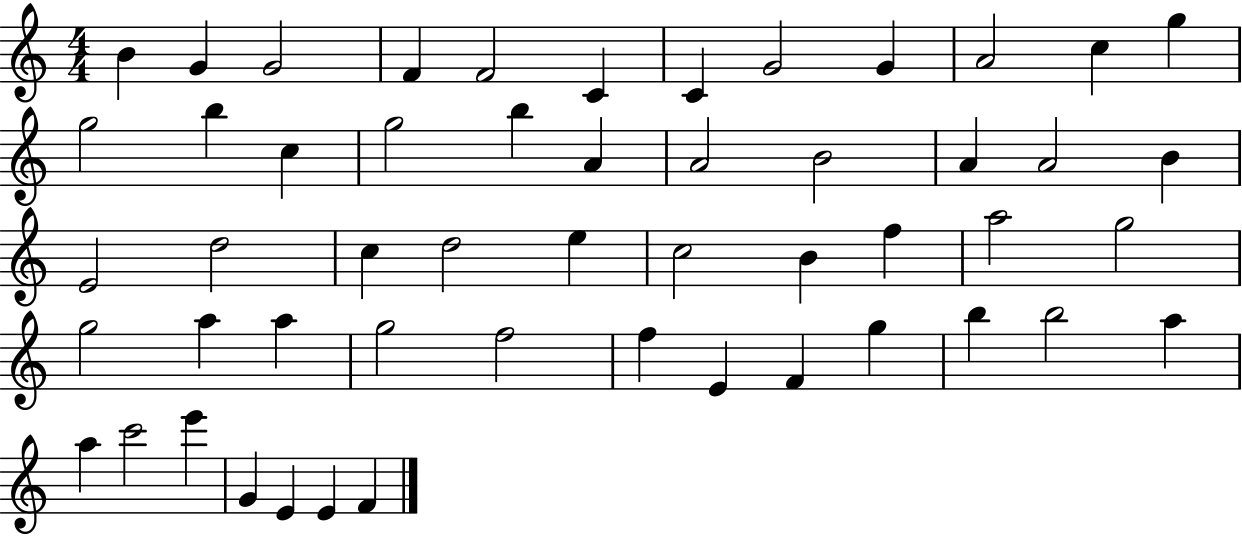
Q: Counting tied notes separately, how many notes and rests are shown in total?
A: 52